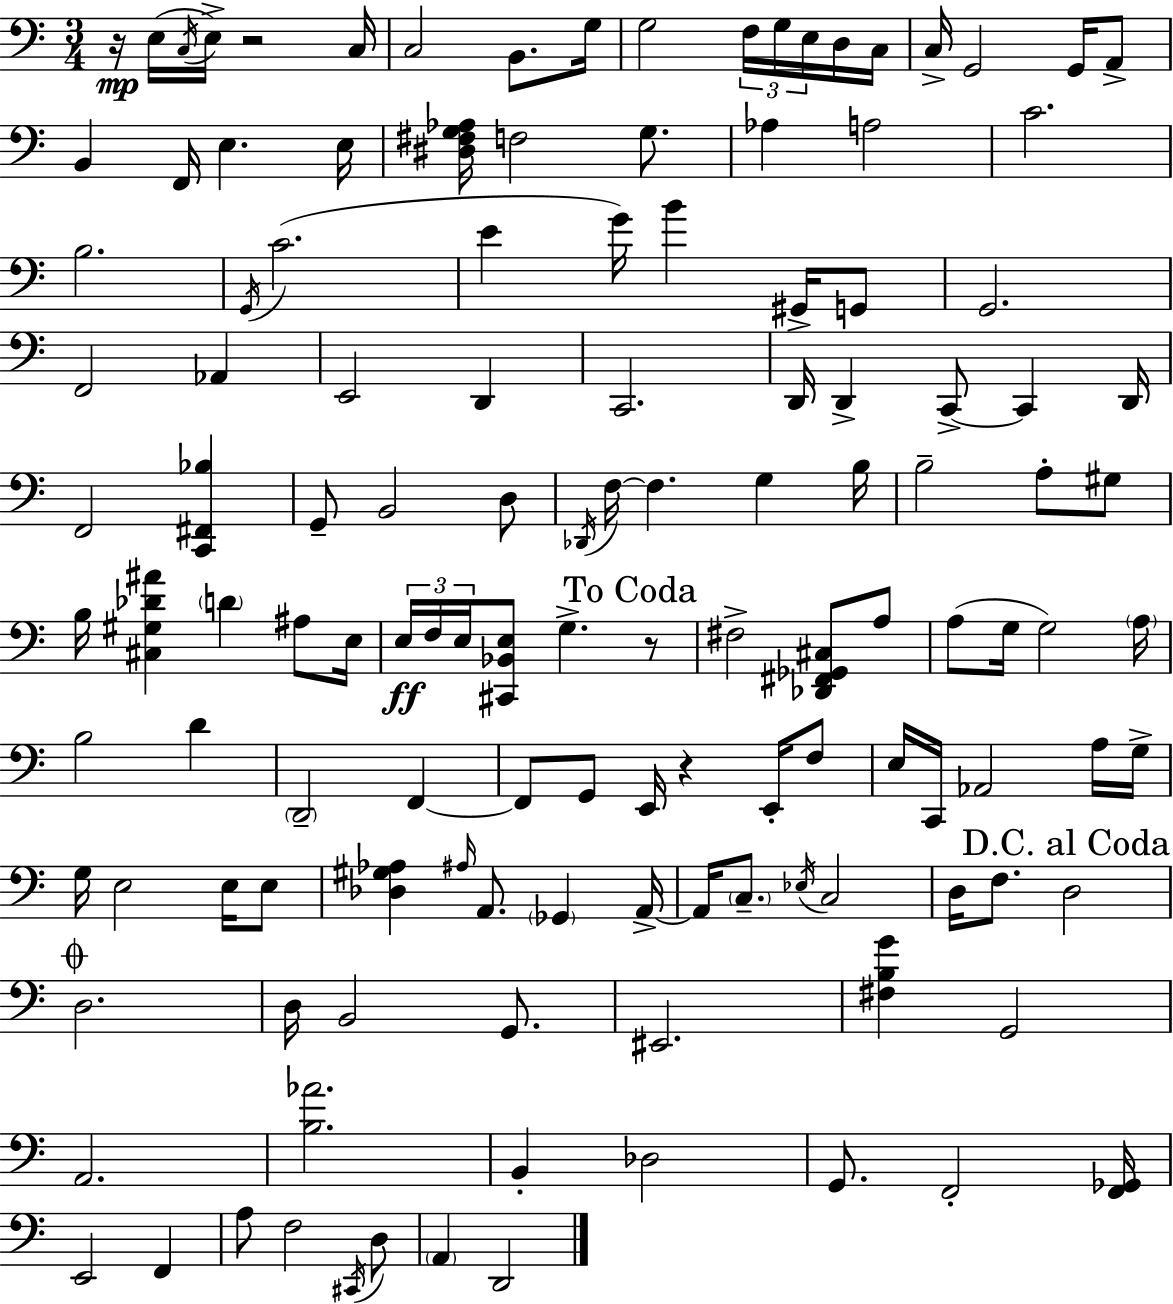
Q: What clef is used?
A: bass